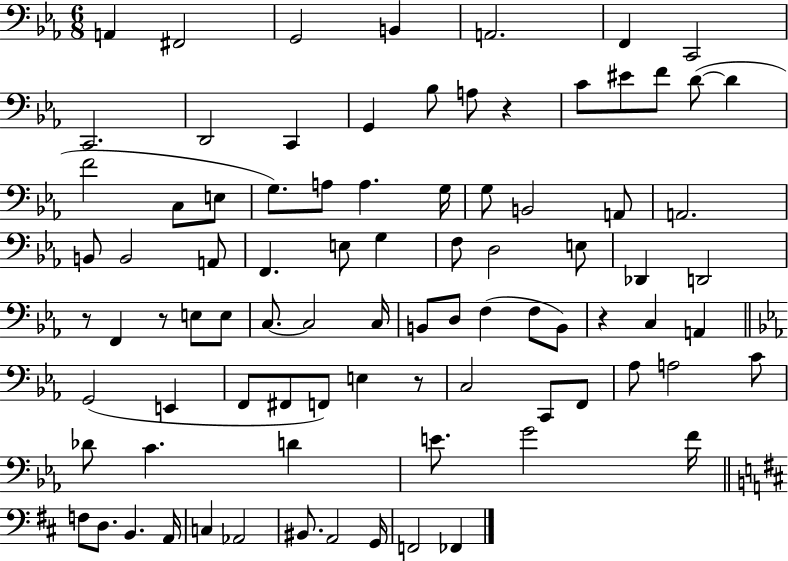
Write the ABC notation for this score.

X:1
T:
M:6/8
L:1/8
K:Eb clef=bass
=A,,2 ^F,,4 | G,,4 =B,,2 | =A,,6 | F,,2 C,,4 |
C,,6 | D,,4 C,,2 | G,,2 B, =A, z2 | C ^E F (D- D2 |
F4 C, =E, | G,3/2) =A, =A,3 G,/2 | G, =B,,4 =A,, | =A,,6 |
=B,, =B,,4 =A,, | F,,3 =E, G,2 | F, D,4 =E, | _D,,2 =D,,4 |
z F,,2 z =E, =E, | C,3/2- C,4 C,/2 | =B,, D, (F,2 F, =B,,) | z2 C,2 =A,,2 ||
K:Eb clef=bass
(G,,4 =E,,2 | F,, ^F,, =F,,) =E,2 z | C,4 C,, F,, | A, =A,4 C |
_D C3 =D2 | =E3/2 G4 F/2 ||
K:D clef=bass
=F, D,3/2 B,,3 A,,/2 | =C,2 _A,,4 | ^B,,3/2 A,,4 G,,/2 | =F,,4 _F,,2 |]